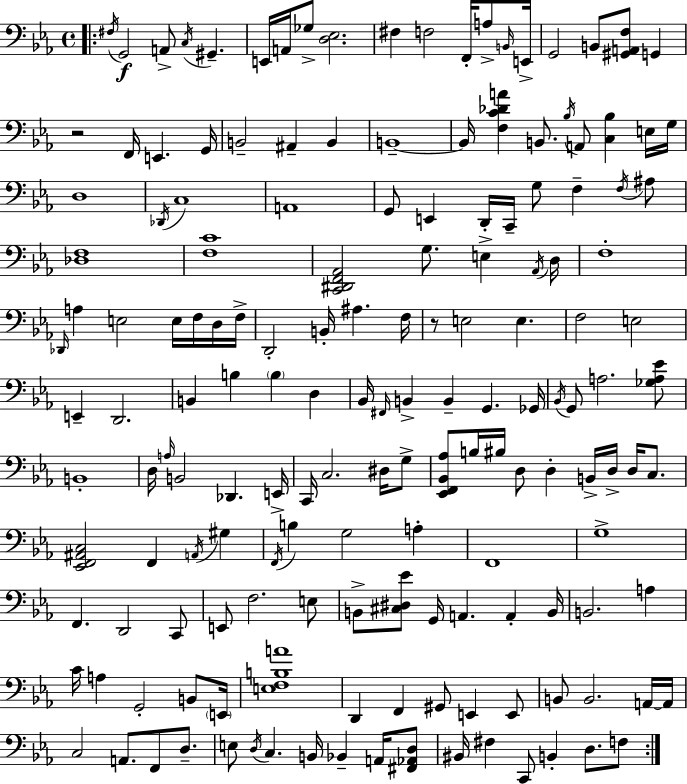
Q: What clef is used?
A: bass